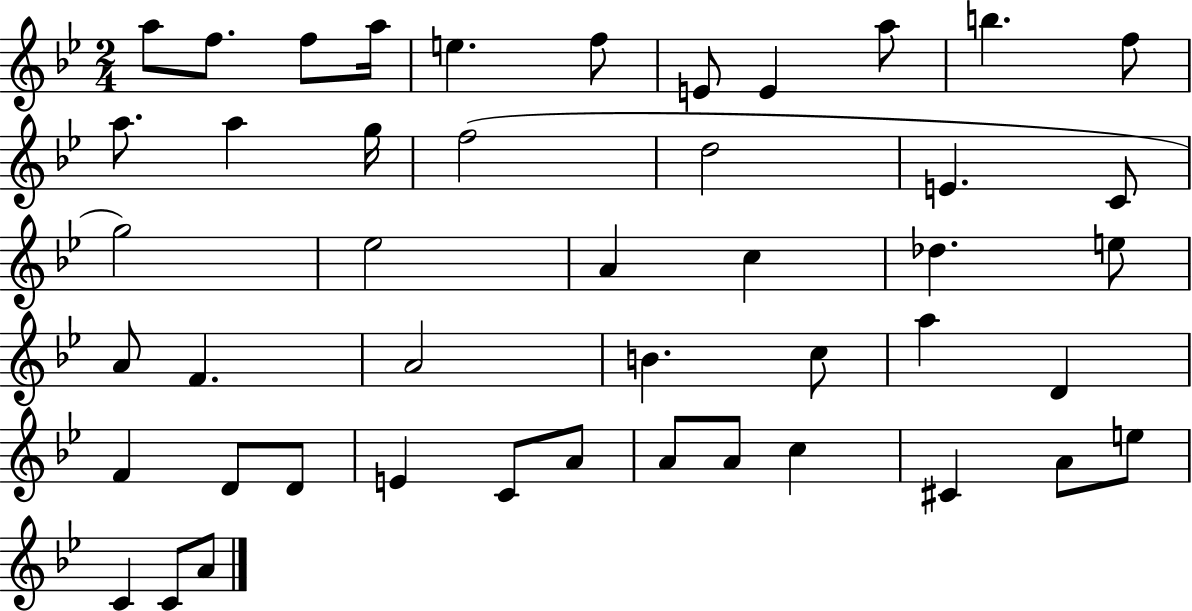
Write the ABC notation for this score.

X:1
T:
M:2/4
L:1/8
K:Bb
a f3/2 f a/2 | =e3 f | =E =E2 a | =b3 f |
a3/2 a2 g/2 | (f4 | d4 | =E3 C |
g4) | e4 | A2 c2 | _d3 =e |
A F3 | A4 | =B3 c | a2 D2 |
F2 D D | =E2 C A | A A c2 | ^C2 A =e |
C2 C A |]